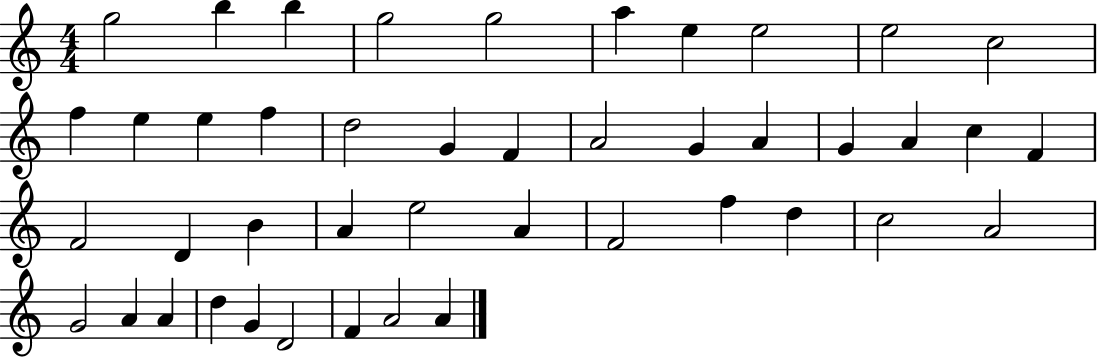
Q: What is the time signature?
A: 4/4